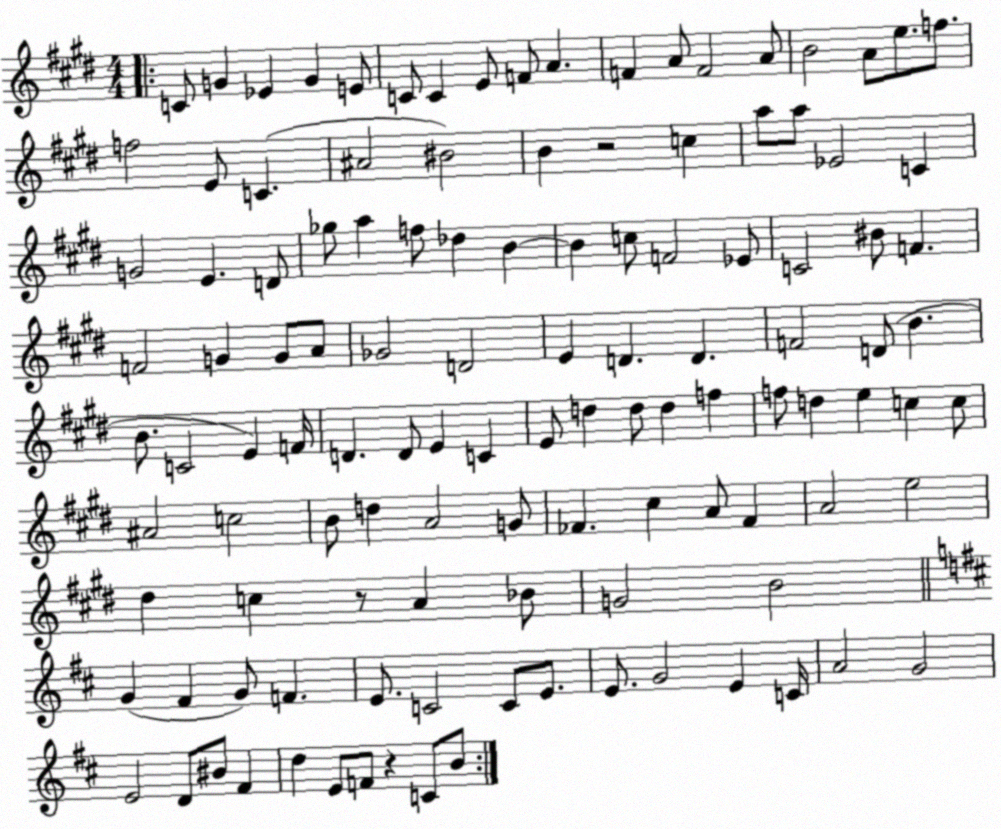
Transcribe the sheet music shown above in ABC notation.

X:1
T:
M:4/4
L:1/8
K:E
|: =C =G2 _E2 =G2 =E | =C =C2 E =F A3 | =F2 A =F4 A | B4 A e3/2 =f3/2 |
=f4 E (=C3 | ^A4 ^B4) | B2 z4 =c2 | a a _E4 =C2 |
=G4 E3 =D | _g a2 =f _d2 B2- | B2 =c =F4 _E | =C4 ^B =F3 |
=F4 =G2 =G A | _G4 =D4 | E2 =D3 =D3 | =F4 (=D B3 |
B3/2 =C4 E2) =F/2 | =D3 =D E2 =C2 | E =d2 =d =d2 =f2 | =f =d2 e2 =c2 =c |
^A4 =c4 | B =d2 A4 =G | _F3 c2 A _F2 | A4 e4 |
d2 =c2 z A2 _B | =G4 B4 ||
K:Bm
(G2 F2 G) =F3 | E3/2 =C4 =C E3/2 | E3/2 G4 E2 =C/2 | A4 G4 |
E4 D ^B F2 | d2 E =F z2 =C B :|